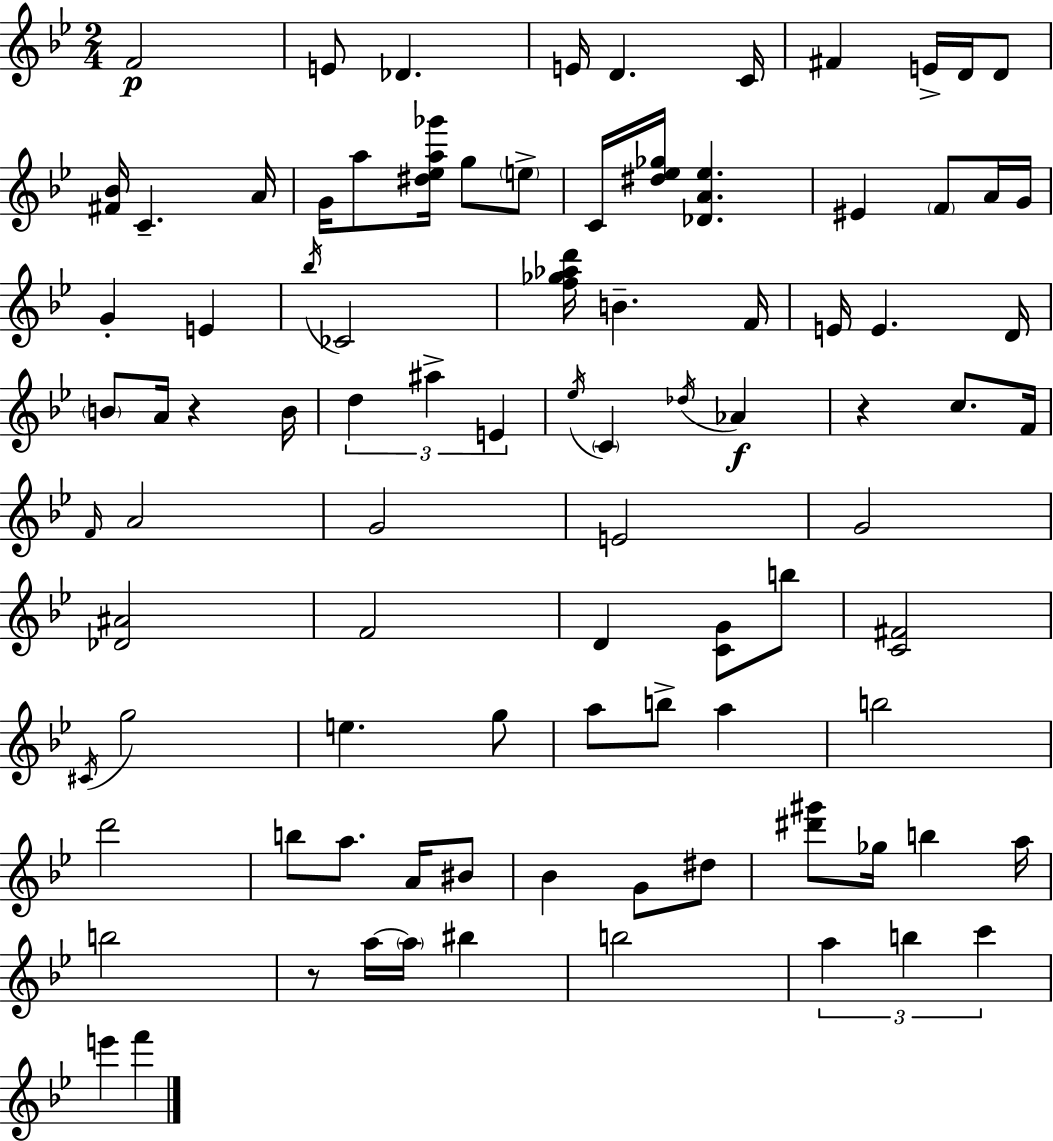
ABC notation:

X:1
T:
M:2/4
L:1/8
K:Gm
!p!F4 | =E _D3 | =E/2 D3 C/2 | ^F2 !accent!=E/2 D/2 D |
[^FB]/2 !tenuto!C3 A/2 | G/2 a [^dea_g']/2 =g !accent!=e | C/2 [^de_g]/2 [_DAe]3 | ^E2 F A/2 G/2 |
.G2 =E2 | {/b/2} _C4 | [f_g_ad']/2 !tenuto!=B3 F/2 | =E/2 =E3 D/2 |
=B A/2 z2 =B/2 | (3d2 !accent!^a2 =E2 | {/e/2} C2 {/_d/2} !f!_A2 | z2 c3/2 F/2 |
{F/2} A4 | G4 | =E4 | G4 |
[_D^A]4 | F4 | D2 [CG] =b | [C^F]4 |
{/^C/2} g4 | =e3 g | a !accent!=b a2 | =b4 |
d'4 | =b a3/2 A/2 ^B | B2 G ^d | [^d'^g'] _g/2 =b2 a/2 |
=b4 | z a/2- a/2 ^b2 | =b4 | (3a2 =b2 c'2 |
=e'2 f'2 |]